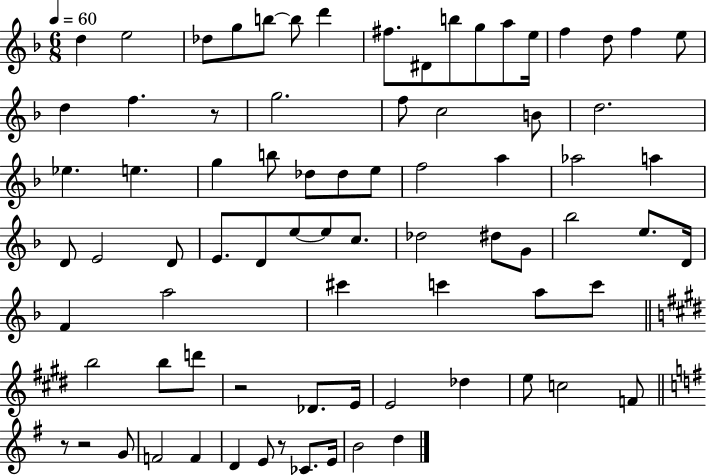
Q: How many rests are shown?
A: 5